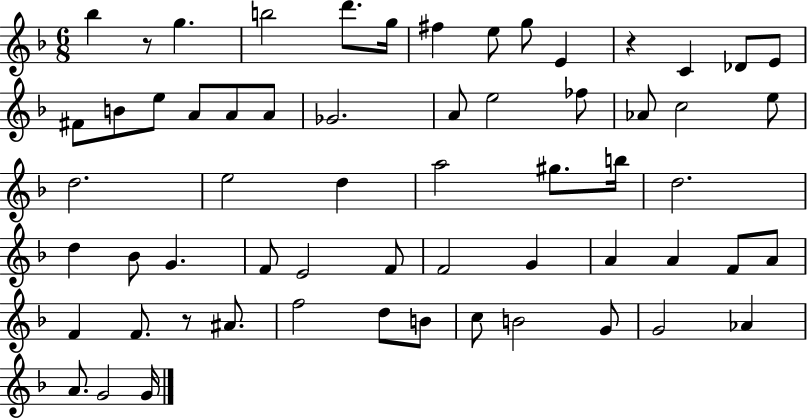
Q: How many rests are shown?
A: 3